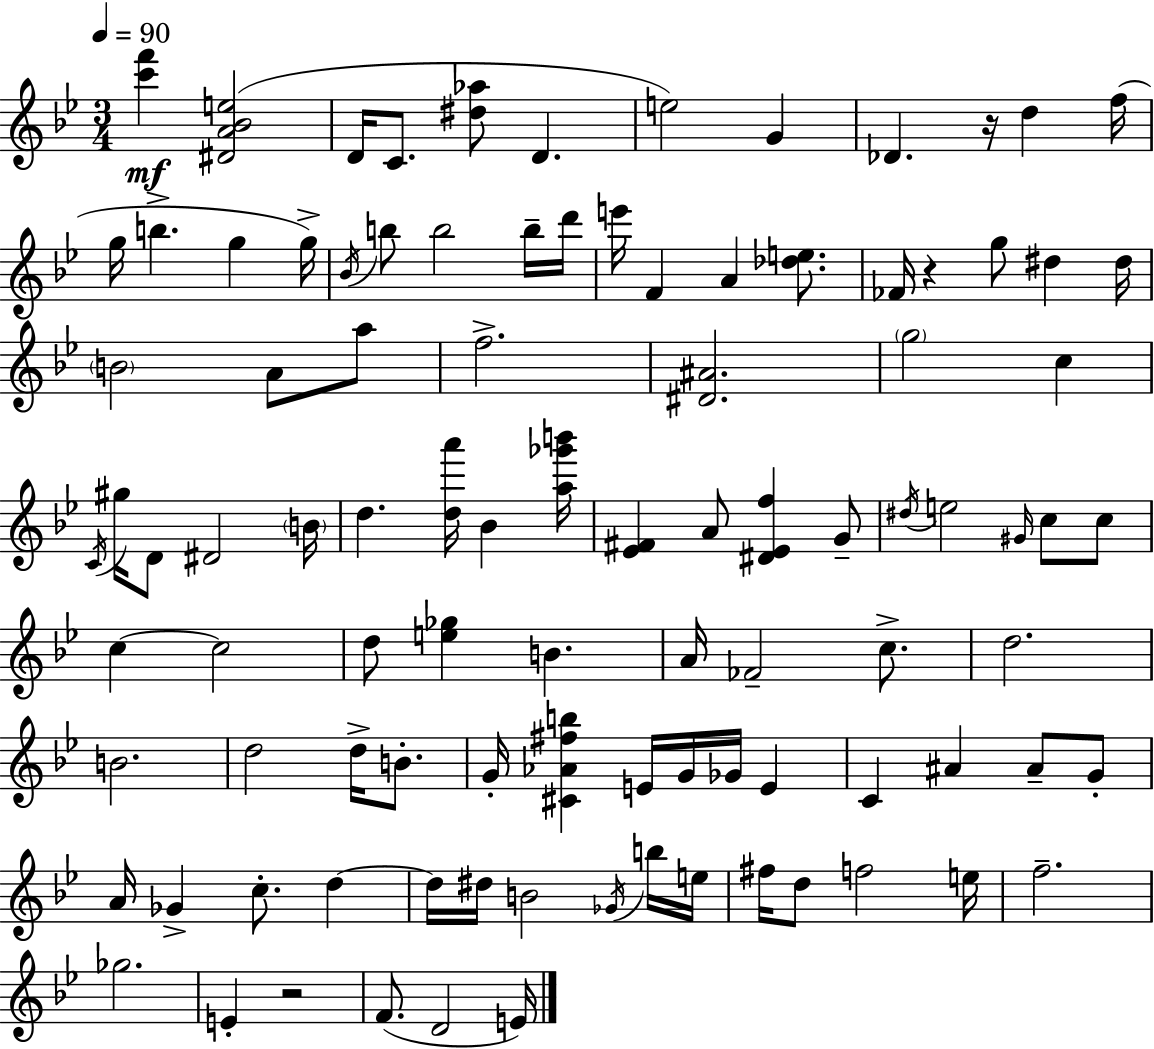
[C6,F6]/q [D#4,A4,Bb4,E5]/h D4/s C4/e. [D#5,Ab5]/e D4/q. E5/h G4/q Db4/q. R/s D5/q F5/s G5/s B5/q. G5/q G5/s {Bb4/s} B5/e B5/h B5/s D6/s E6/s F4/q A4/q [Db5,E5]/e. Fb4/s R/q G5/e D#5/q D#5/s B4/h A4/e A5/e F5/h. [D#4,A#4]/h. G5/h C5/q {C4/s} G#5/s D4/e D#4/h B4/s D5/q. [D5,A6]/s Bb4/q [A5,Gb6,B6]/s [Eb4,F#4]/q A4/e [D#4,Eb4,F5]/q G4/e {D#5/s} E5/h {G#4/s} C5/e C5/e C5/q C5/h D5/e [E5,Gb5]/q B4/q. A4/s Fb4/h C5/e. D5/h. B4/h. D5/h D5/s B4/e. G4/s [C#4,Ab4,F#5,B5]/q E4/s G4/s Gb4/s E4/q C4/q A#4/q A#4/e G4/e A4/s Gb4/q C5/e. D5/q D5/s D#5/s B4/h {Gb4/s} B5/s E5/s F#5/s D5/e F5/h E5/s F5/h. Gb5/h. E4/q R/h F4/e. D4/h E4/s